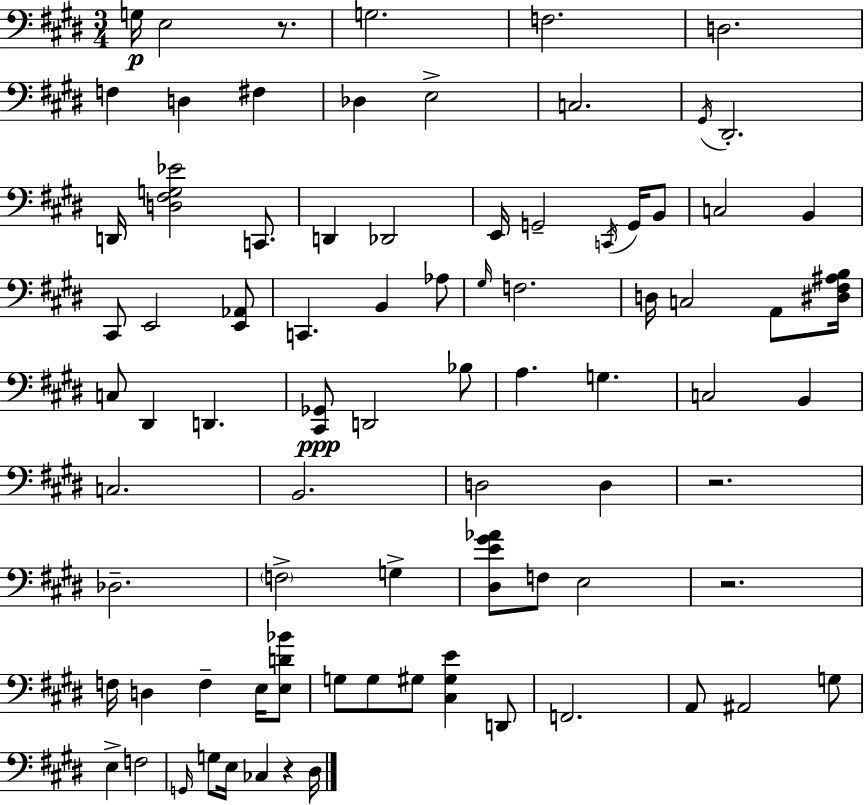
{
  \clef bass
  \numericTimeSignature
  \time 3/4
  \key e \major
  g16\p e2 r8. | g2. | f2. | d2. | \break f4 d4 fis4 | des4 e2-> | c2. | \acciaccatura { gis,16 } dis,2.-. | \break d,16 <d fis g ees'>2 c,8. | d,4 des,2 | e,16 g,2-- \acciaccatura { c,16 } g,16 b,8 | c2 b,4 | \break cis,8 e,2 <e, aes,>8 | c,4. b,4 aes8 | \grace { gis16 } f2. | d16 c2 a,8 <dis fis ais b>16 | \break c8 dis,4 d,4. | <cis, ges,>8\ppp d,2 bes8 | a4. g4. | c2 b,4 | \break c2. | b,2. | d2 d4 | r2. | \break des2.-- | \parenthesize f2-> g4-> | <dis e' gis' aes'>8 f8 e2 | r2. | \break f16 d4 f4-- e16 <e d' bes'>8 | g8 g8 gis8 <cis gis e'>4 d,8 | f,2. | a,8 ais,2 g8 | \break e4-> f2 | \grace { g,16 } g8 e16 ces4 r4 dis16 | \bar "|."
}